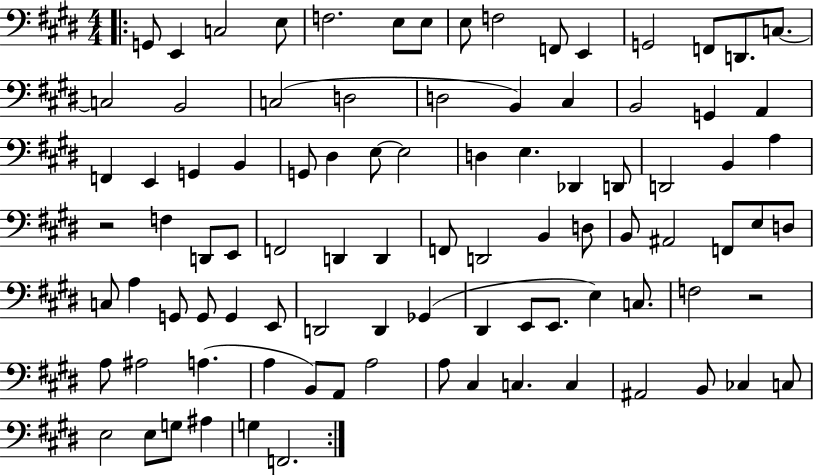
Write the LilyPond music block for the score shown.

{
  \clef bass
  \numericTimeSignature
  \time 4/4
  \key e \major
  \repeat volta 2 { \bar ".|:" g,8 e,4 c2 e8 | f2. e8 e8 | e8 f2 f,8 e,4 | g,2 f,8 d,8. c8.~ | \break c2 b,2 | c2( d2 | d2 b,4) cis4 | b,2 g,4 a,4 | \break f,4 e,4 g,4 b,4 | g,8 dis4 e8~ e2 | d4 e4. des,4 d,8 | d,2 b,4 a4 | \break r2 f4 d,8 e,8 | f,2 d,4 d,4 | f,8 d,2 b,4 d8 | b,8 ais,2 f,8 e8 d8 | \break c8 a4 g,8 g,8 g,4 e,8 | d,2 d,4 ges,4( | dis,4 e,8 e,8. e4) c8. | f2 r2 | \break a8 ais2 a4.( | a4 b,8) a,8 a2 | a8 cis4 c4. c4 | ais,2 b,8 ces4 c8 | \break e2 e8 g8 ais4 | g4 f,2. | }
}